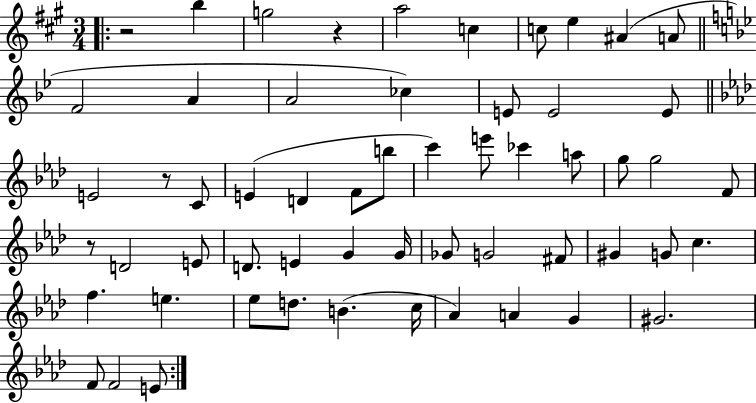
{
  \clef treble
  \numericTimeSignature
  \time 3/4
  \key a \major
  \repeat volta 2 { \bar ".|:" r2 b''4 | g''2 r4 | a''2 c''4 | c''8 e''4 ais'4( a'8 | \break \bar "||" \break \key g \minor f'2 a'4 | a'2 ces''4) | e'8 e'2 e'8 | \bar "||" \break \key f \minor e'2 r8 c'8 | e'4( d'4 f'8 b''8 | c'''4) e'''8 ces'''4 a''8 | g''8 g''2 f'8 | \break r8 d'2 e'8 | d'8. e'4 g'4 g'16 | ges'8 g'2 fis'8 | gis'4 g'8 c''4. | \break f''4. e''4. | ees''8 d''8. b'4.( c''16 | aes'4) a'4 g'4 | gis'2. | \break f'8 f'2 e'8 | }
}